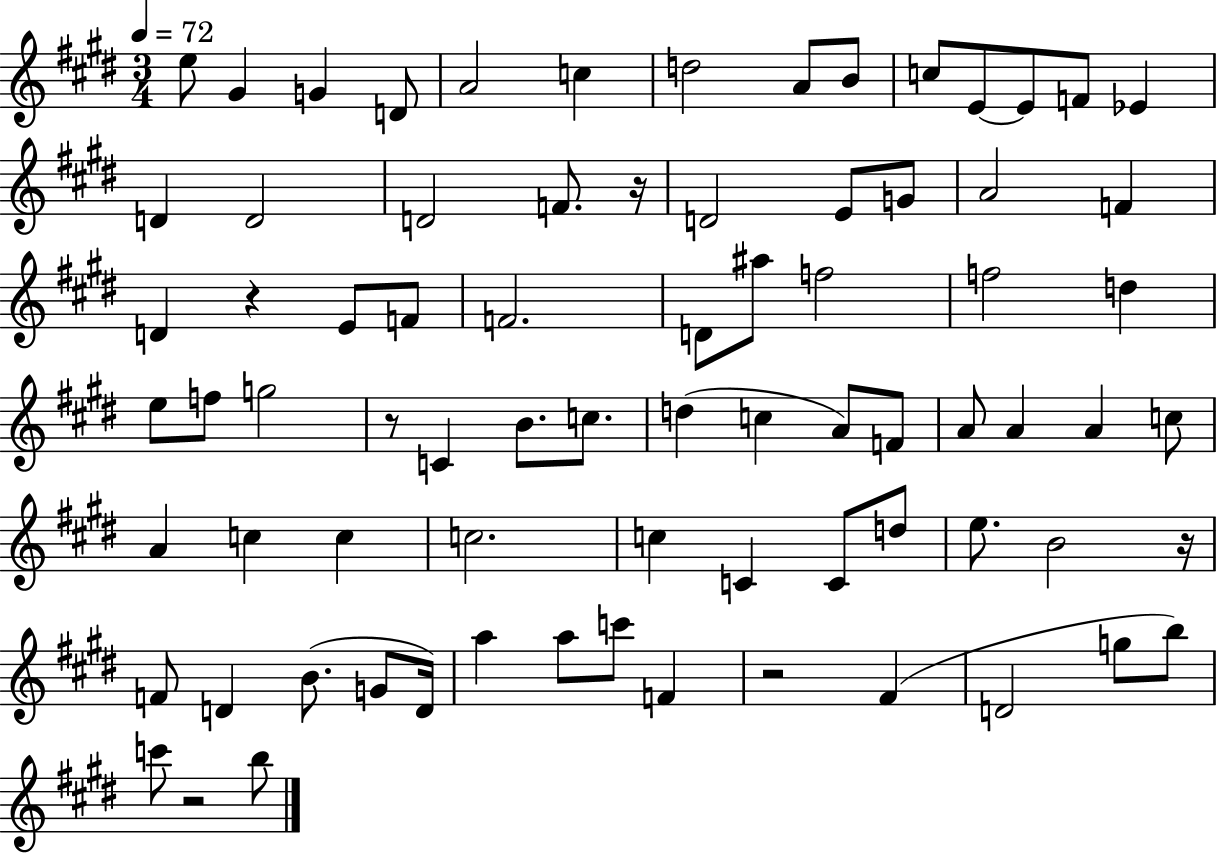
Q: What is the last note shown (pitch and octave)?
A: B5